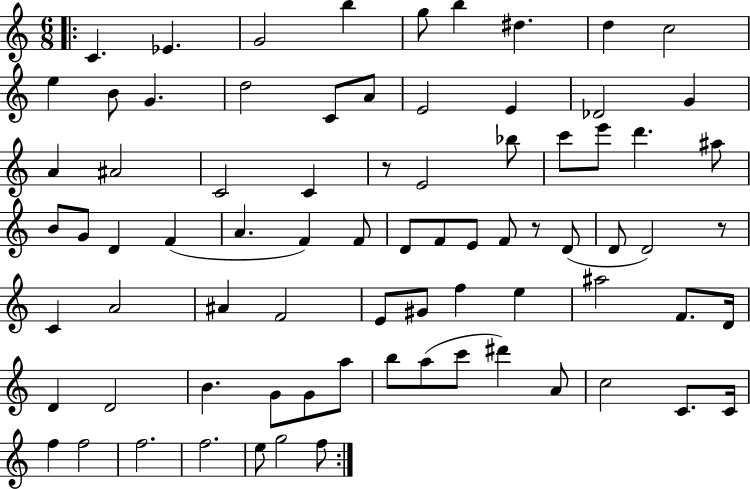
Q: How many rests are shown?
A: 3